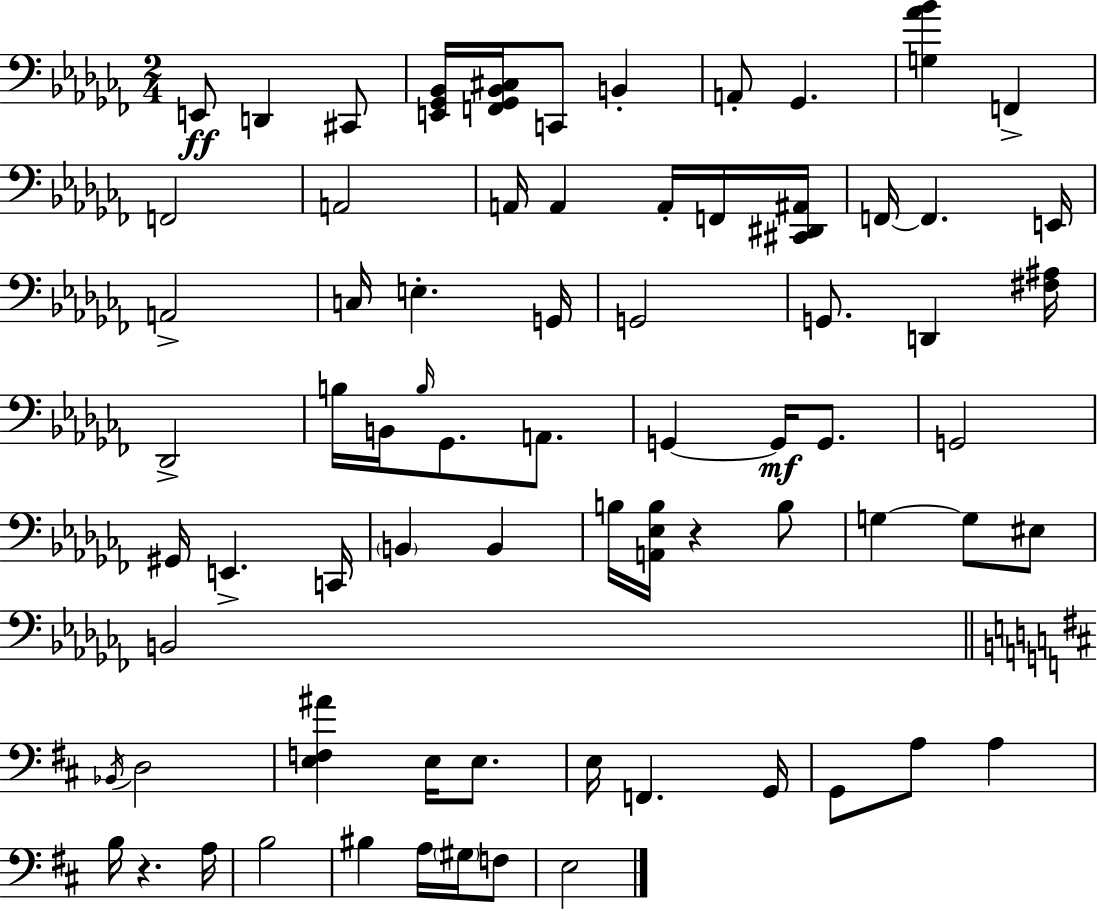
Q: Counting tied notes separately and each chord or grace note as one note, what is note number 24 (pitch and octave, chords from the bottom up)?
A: E3